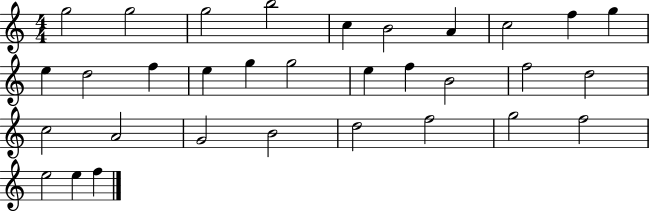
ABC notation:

X:1
T:
M:4/4
L:1/8
K:C
g4 g4 | g4 b4 | c2 B4 A2 | c4 f2 g2 |
e2 d4 f2 | e2 g2 g4 | e2 f2 B4 | f4 d4 |
c4 A4 | G4 B4 | d4 f4 | g4 f4 |
e4 e2 f2 |]